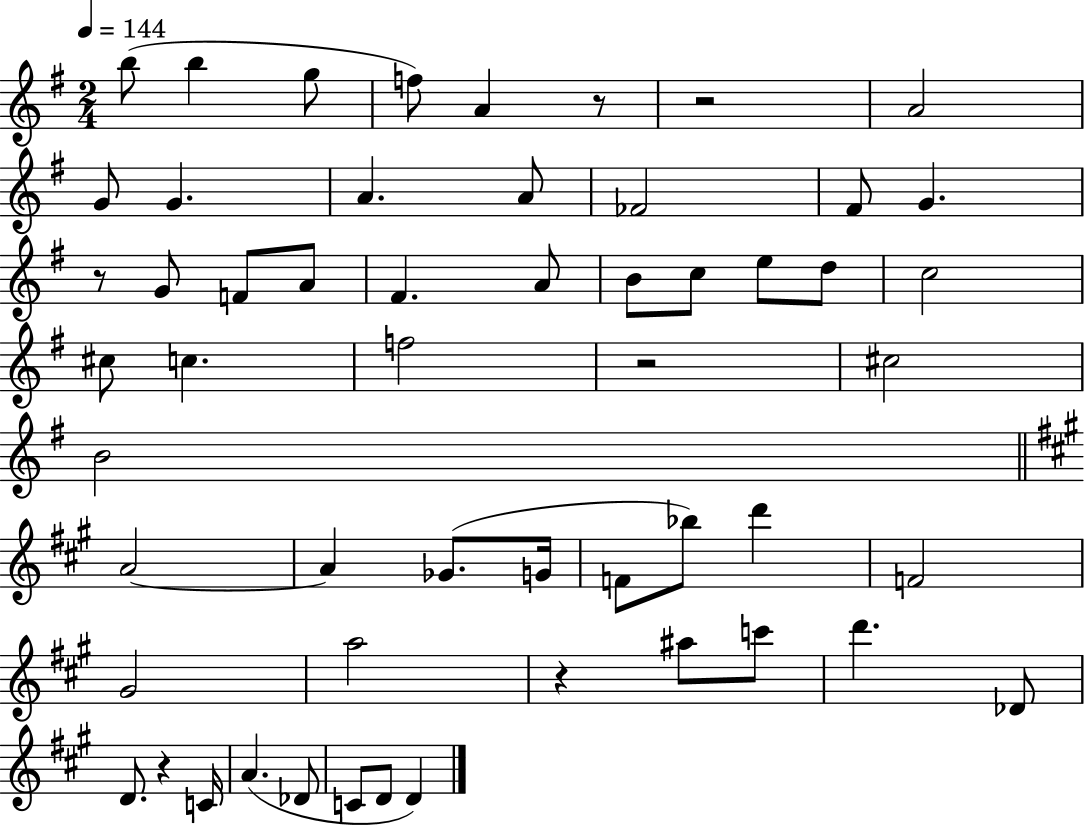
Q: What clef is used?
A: treble